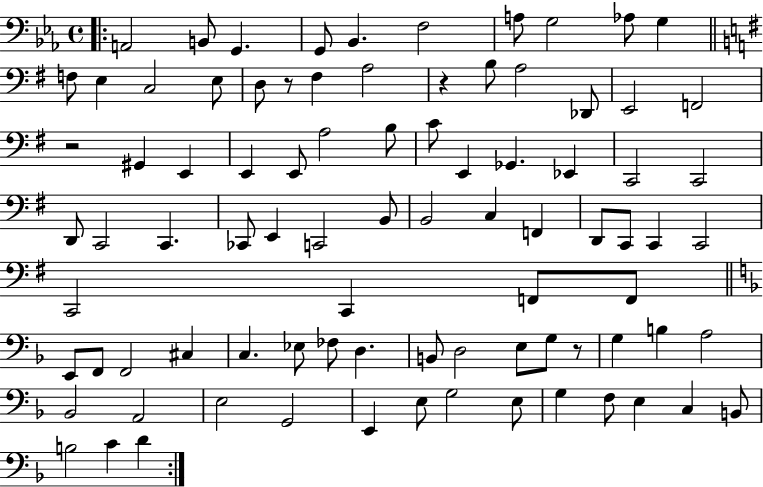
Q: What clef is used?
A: bass